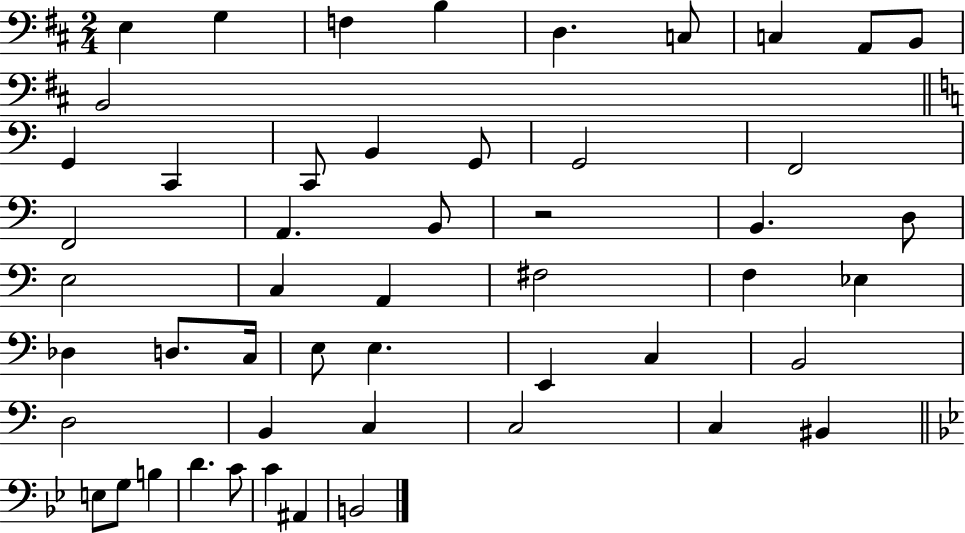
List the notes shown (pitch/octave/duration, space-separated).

E3/q G3/q F3/q B3/q D3/q. C3/e C3/q A2/e B2/e B2/h G2/q C2/q C2/e B2/q G2/e G2/h F2/h F2/h A2/q. B2/e R/h B2/q. D3/e E3/h C3/q A2/q F#3/h F3/q Eb3/q Db3/q D3/e. C3/s E3/e E3/q. E2/q C3/q B2/h D3/h B2/q C3/q C3/h C3/q B#2/q E3/e G3/e B3/q D4/q. C4/e C4/q A#2/q B2/h